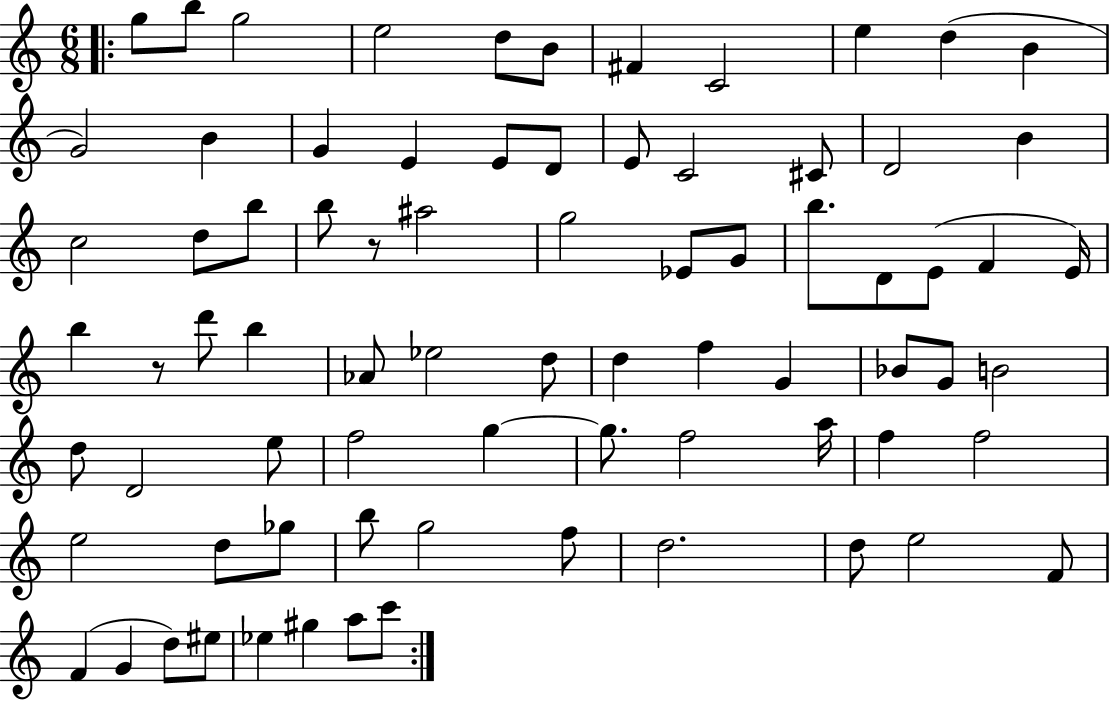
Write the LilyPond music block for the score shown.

{
  \clef treble
  \numericTimeSignature
  \time 6/8
  \key c \major
  \repeat volta 2 { \bar ".|:" g''8 b''8 g''2 | e''2 d''8 b'8 | fis'4 c'2 | e''4 d''4( b'4 | \break g'2) b'4 | g'4 e'4 e'8 d'8 | e'8 c'2 cis'8 | d'2 b'4 | \break c''2 d''8 b''8 | b''8 r8 ais''2 | g''2 ees'8 g'8 | b''8. d'8 e'8( f'4 e'16) | \break b''4 r8 d'''8 b''4 | aes'8 ees''2 d''8 | d''4 f''4 g'4 | bes'8 g'8 b'2 | \break d''8 d'2 e''8 | f''2 g''4~ | g''8. f''2 a''16 | f''4 f''2 | \break e''2 d''8 ges''8 | b''8 g''2 f''8 | d''2. | d''8 e''2 f'8 | \break f'4( g'4 d''8) eis''8 | ees''4 gis''4 a''8 c'''8 | }
}